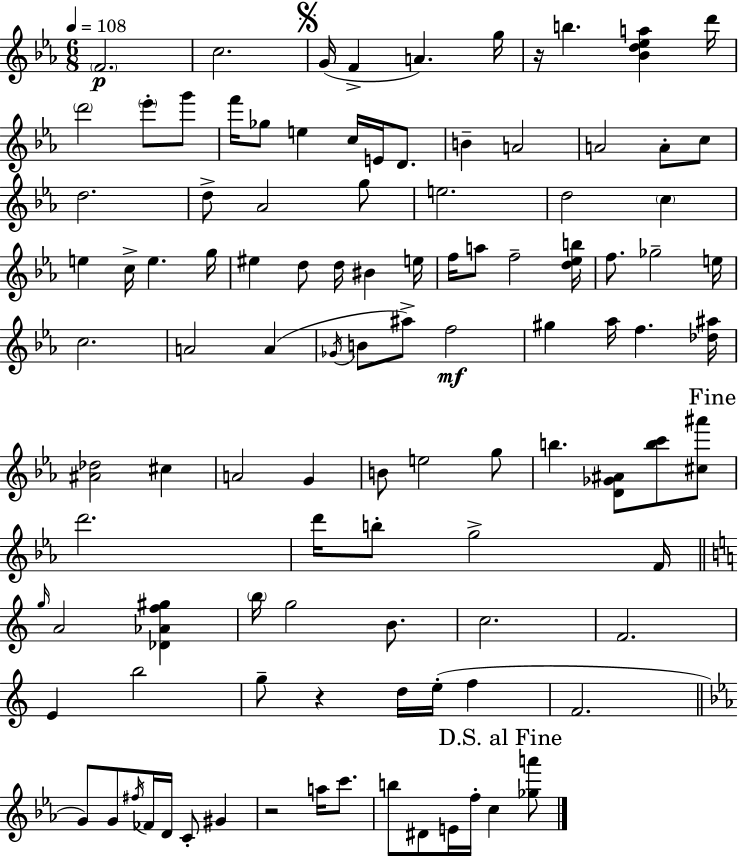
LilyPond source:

{
  \clef treble
  \numericTimeSignature
  \time 6/8
  \key ees \major
  \tempo 4 = 108
  \parenthesize f'2.\p | c''2. | \mark \markup { \musicglyph "scripts.segno" } g'16( f'4-> a'4.) g''16 | r16 b''4. <bes' d'' ees'' a''>4 d'''16 | \break \parenthesize d'''2 \parenthesize ees'''8-. g'''8 | f'''16 ges''8 e''4 c''16 e'16 d'8. | b'4-- a'2 | a'2 a'8-. c''8 | \break d''2. | d''8-> aes'2 g''8 | e''2. | d''2 \parenthesize c''4 | \break e''4 c''16-> e''4. g''16 | eis''4 d''8 d''16 bis'4 e''16 | f''16 a''8 f''2-- <d'' ees'' b''>16 | f''8. ges''2-- e''16 | \break c''2. | a'2 a'4( | \acciaccatura { ges'16 } b'8 ais''8->) f''2\mf | gis''4 aes''16 f''4. <des'' ais''>16 | \break <ais' des''>2 cis''4 | a'2 g'4 | b'8 e''2 g''8 | b''4. <d' ges' ais'>8 <b'' c'''>8 <cis'' ais'''>8 | \break \once \override Score.RehearsalMark.break-visibility = #begin-of-line-invisible \once \override Score.RehearsalMark.self-alignment-X = #RIGHT \mark "Fine" d'''2. | d'''16 b''8-. g''2-> f'16 | \bar "||" \break \key a \minor \grace { g''16 } a'2 <des' aes' f'' gis''>4 | \parenthesize b''16 g''2 b'8. | c''2. | f'2. | \break e'4 b''2 | g''8-- r4 d''16 e''16-.( f''4 | f'2. | \bar "||" \break \key ees \major g'8) g'8 \acciaccatura { fis''16 } fes'16 d'16 c'8-. gis'4 | r2 a''16 c'''8. | b''8 dis'8 e'16 f''16-. c''4 <ges'' a'''>8 | \once \override Score.RehearsalMark.break-visibility = #begin-of-line-invisible \once \override Score.RehearsalMark.self-alignment-X = #RIGHT \mark "D.S. al Fine" \bar "|."
}